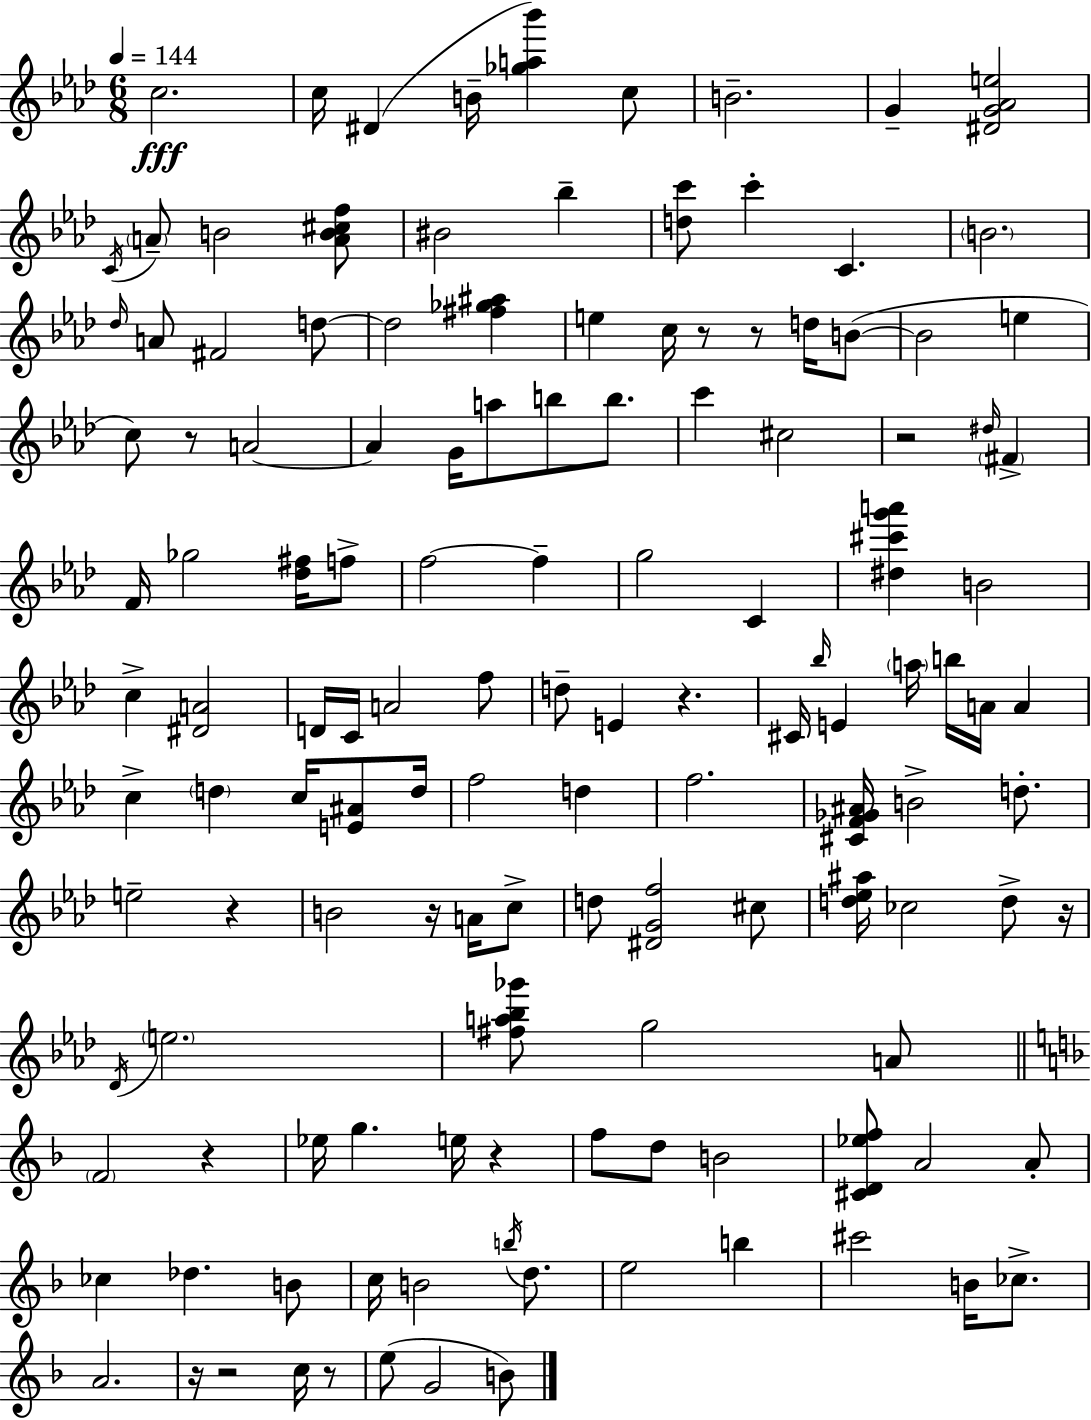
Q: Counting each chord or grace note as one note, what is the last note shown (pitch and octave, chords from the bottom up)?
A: B4